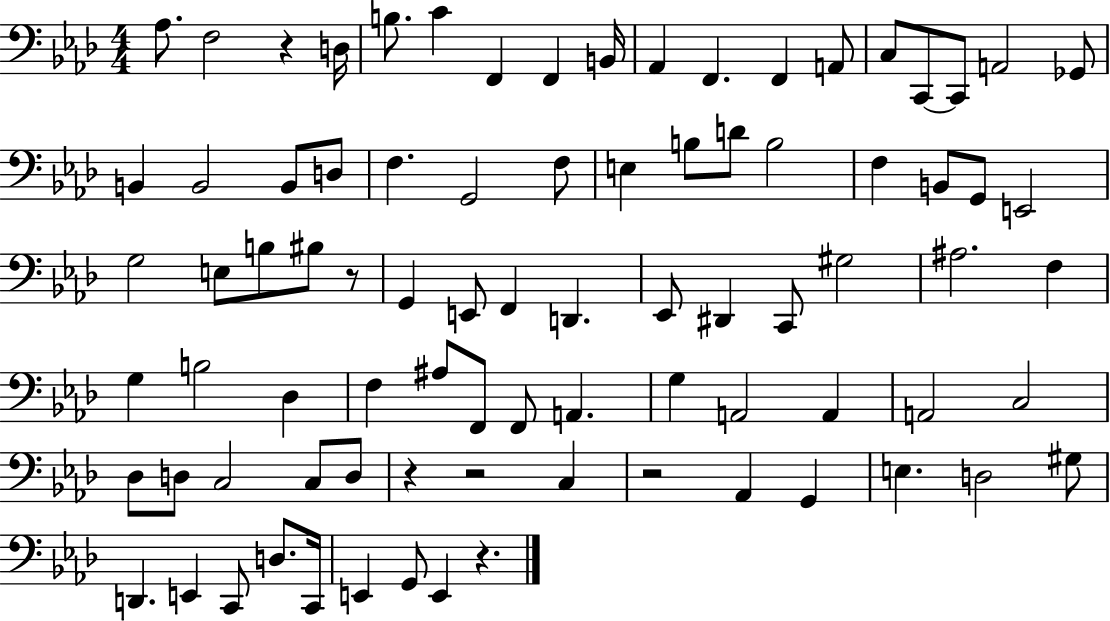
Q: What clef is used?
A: bass